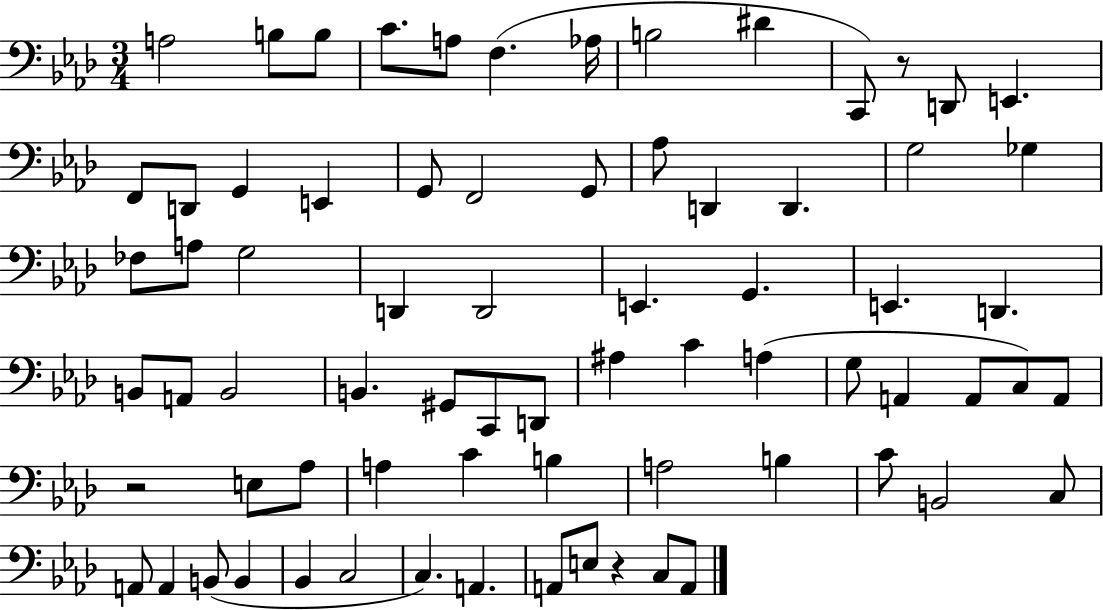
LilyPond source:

{
  \clef bass
  \numericTimeSignature
  \time 3/4
  \key aes \major
  a2 b8 b8 | c'8. a8 f4.( aes16 | b2 dis'4 | c,8) r8 d,8 e,4. | \break f,8 d,8 g,4 e,4 | g,8 f,2 g,8 | aes8 d,4 d,4. | g2 ges4 | \break fes8 a8 g2 | d,4 d,2 | e,4. g,4. | e,4. d,4. | \break b,8 a,8 b,2 | b,4. gis,8 c,8 d,8 | ais4 c'4 a4( | g8 a,4 a,8 c8) a,8 | \break r2 e8 aes8 | a4 c'4 b4 | a2 b4 | c'8 b,2 c8 | \break a,8 a,4 b,8( b,4 | bes,4 c2 | c4.) a,4. | a,8 e8 r4 c8 a,8 | \break \bar "|."
}